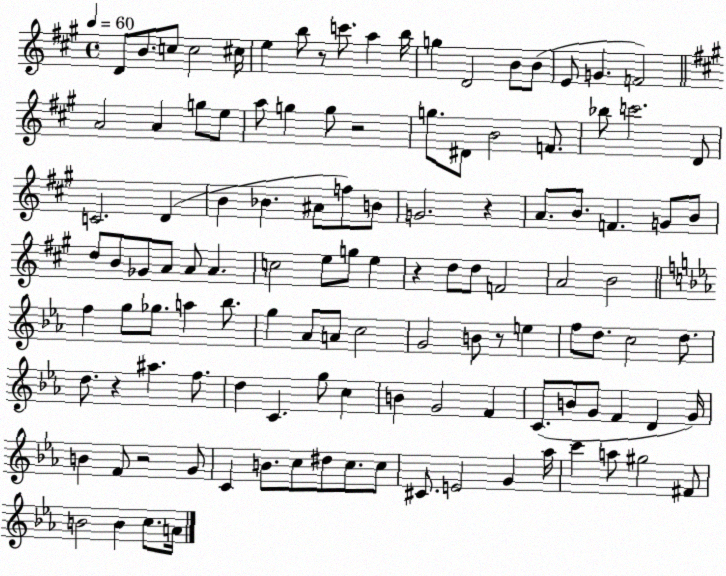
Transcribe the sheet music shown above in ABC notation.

X:1
T:
M:C
L:1/8
Q:1/4=60
K:A
D B3/2 =c =c4 ^c/2 | e2 b z =c'3/2 a2 b/2 | =g2 D4 B (B | E =G3 =F4) ||
K:A
A4 A2 =g e | a =g2 =g z4 | =g3/2 ^D B4 =F3/2 | _b =c'6 D |
=C6 (D2 | B2 _B3 ^A =f) =B | =G6 z2 | A3/2 B3/2 =F3 =G B |
d B _G A A A3 | =c4 e =g e2 | z2 d d =F4 | A4 B4 ||
K:Eb
f2 g _g3/2 =a2 b3/2 | g2 A =A c4 | G4 =B z =e2 | f d3/2 c4 d3/2 |
d3/2 z2 ^a3 f3/2 | d2 C3 g c2 | =B2 G4 F2 | (C3/2 =B G F2 D2 G/2) |
=B2 F z4 G | C2 =B3/2 c ^d c3/2 c | ^C3/2 =E4 G2 a/2 | c'2 =a ^g4 ^F |
=B4 =B2 c3/2 =A/2 |]